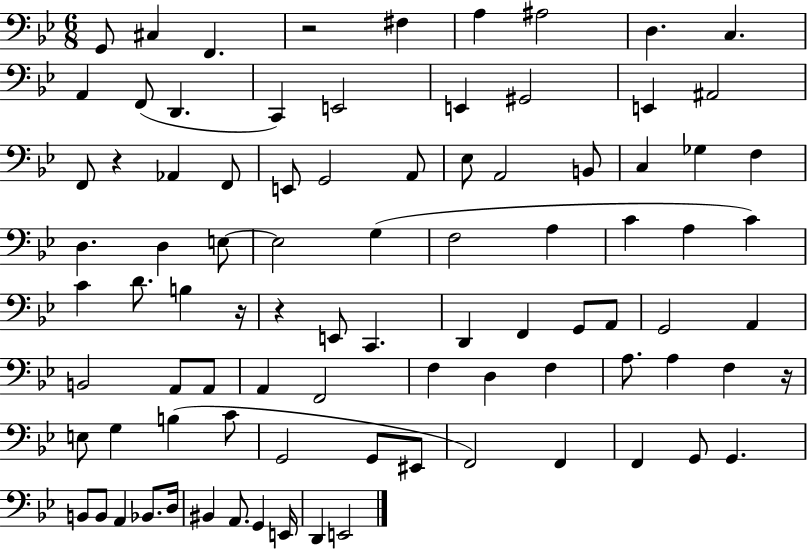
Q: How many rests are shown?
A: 5